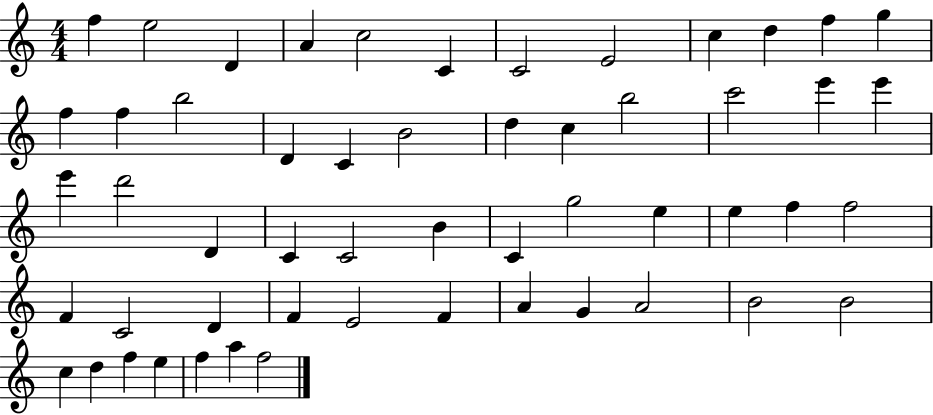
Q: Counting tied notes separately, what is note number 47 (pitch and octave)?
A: B4